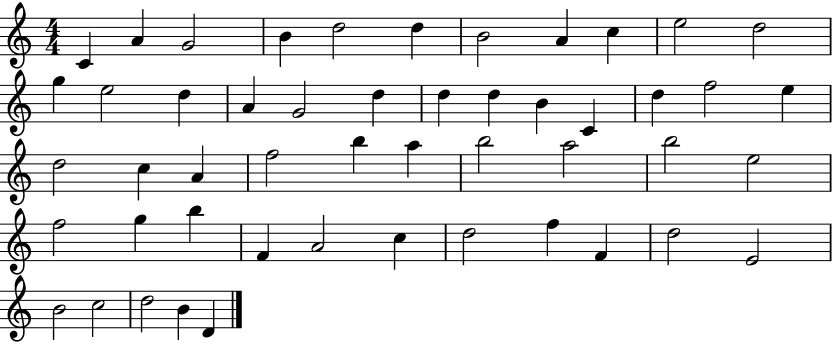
C4/q A4/q G4/h B4/q D5/h D5/q B4/h A4/q C5/q E5/h D5/h G5/q E5/h D5/q A4/q G4/h D5/q D5/q D5/q B4/q C4/q D5/q F5/h E5/q D5/h C5/q A4/q F5/h B5/q A5/q B5/h A5/h B5/h E5/h F5/h G5/q B5/q F4/q A4/h C5/q D5/h F5/q F4/q D5/h E4/h B4/h C5/h D5/h B4/q D4/q